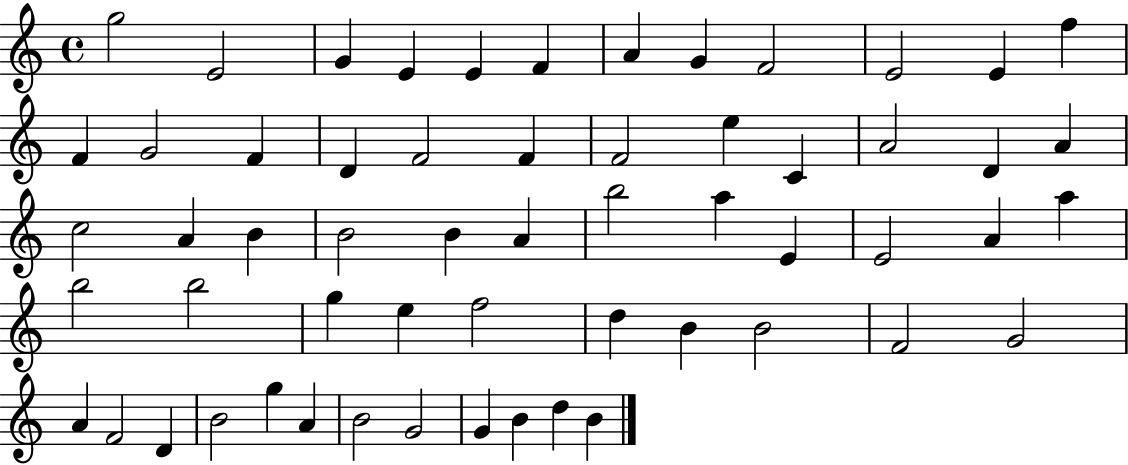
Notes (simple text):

G5/h E4/h G4/q E4/q E4/q F4/q A4/q G4/q F4/h E4/h E4/q F5/q F4/q G4/h F4/q D4/q F4/h F4/q F4/h E5/q C4/q A4/h D4/q A4/q C5/h A4/q B4/q B4/h B4/q A4/q B5/h A5/q E4/q E4/h A4/q A5/q B5/h B5/h G5/q E5/q F5/h D5/q B4/q B4/h F4/h G4/h A4/q F4/h D4/q B4/h G5/q A4/q B4/h G4/h G4/q B4/q D5/q B4/q